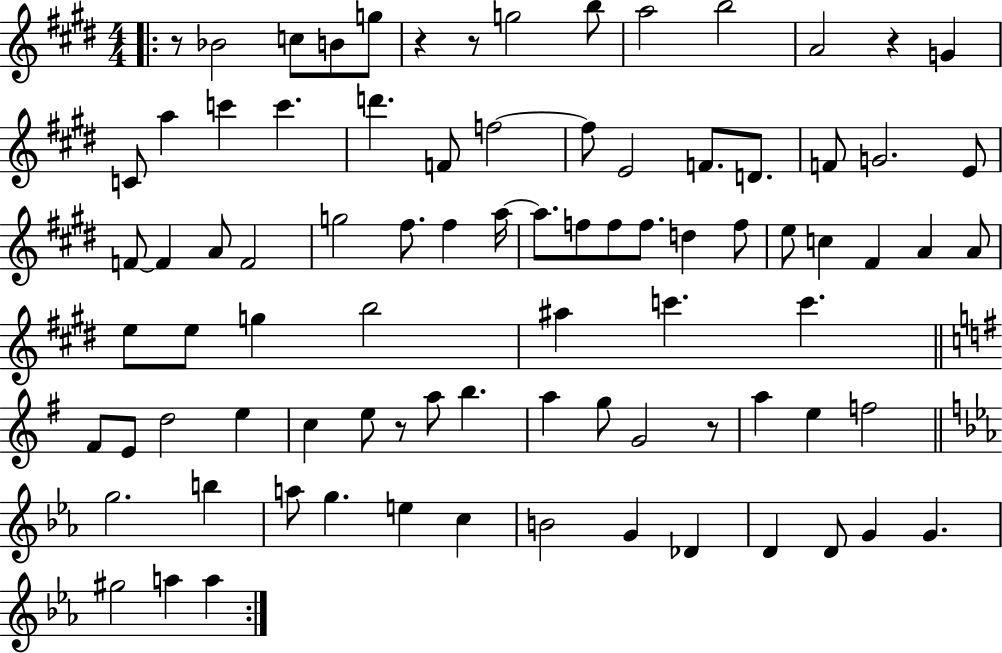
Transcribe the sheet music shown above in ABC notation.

X:1
T:
M:4/4
L:1/8
K:E
|: z _B4 =c =B =g | z2 z =g4 b | a4 b4 | A4 z2 =G2 |
=C a2 =c'2 =c'3 | =d'3 =F =f4- | =f E4 =F3/2 =D3/2 | =F =G6 E |
=F- =F2 A =F4 | =g4 f3/2 f2 a/2- | a3/2 =f =f =f3/2 =d2 =f | e =c2 F2 A2 A |
e e =g2 b4 | ^a2 =c'3 =c'3 ||
K:Em
F E d4 e2 | c2 e z a b3 | a2 g G4 z | a2 e2 =f4 ||
K:Eb
g6 =b2 | =a g3 =e2 c2 | =B4 G2 _D2 | D2 D G2 G3 |
^g4 =a2 =a2 :|